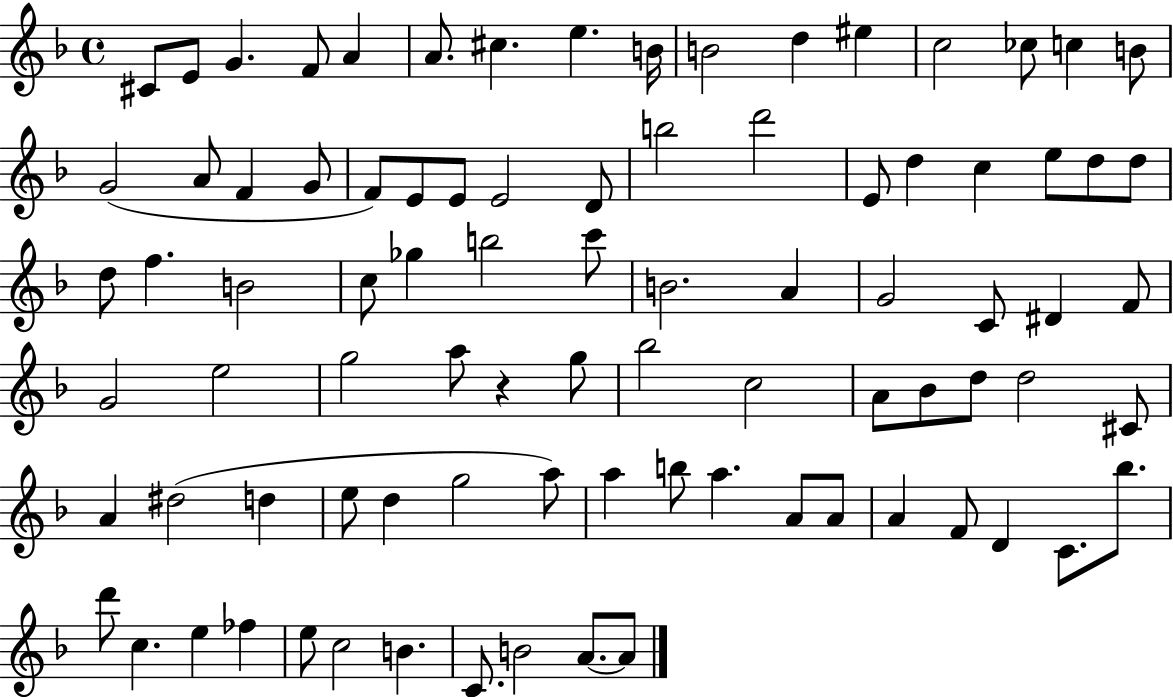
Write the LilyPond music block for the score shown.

{
  \clef treble
  \time 4/4
  \defaultTimeSignature
  \key f \major
  cis'8 e'8 g'4. f'8 a'4 | a'8. cis''4. e''4. b'16 | b'2 d''4 eis''4 | c''2 ces''8 c''4 b'8 | \break g'2( a'8 f'4 g'8 | f'8) e'8 e'8 e'2 d'8 | b''2 d'''2 | e'8 d''4 c''4 e''8 d''8 d''8 | \break d''8 f''4. b'2 | c''8 ges''4 b''2 c'''8 | b'2. a'4 | g'2 c'8 dis'4 f'8 | \break g'2 e''2 | g''2 a''8 r4 g''8 | bes''2 c''2 | a'8 bes'8 d''8 d''2 cis'8 | \break a'4 dis''2( d''4 | e''8 d''4 g''2 a''8) | a''4 b''8 a''4. a'8 a'8 | a'4 f'8 d'4 c'8. bes''8. | \break d'''8 c''4. e''4 fes''4 | e''8 c''2 b'4. | c'8. b'2 a'8.~ a'8 | \bar "|."
}